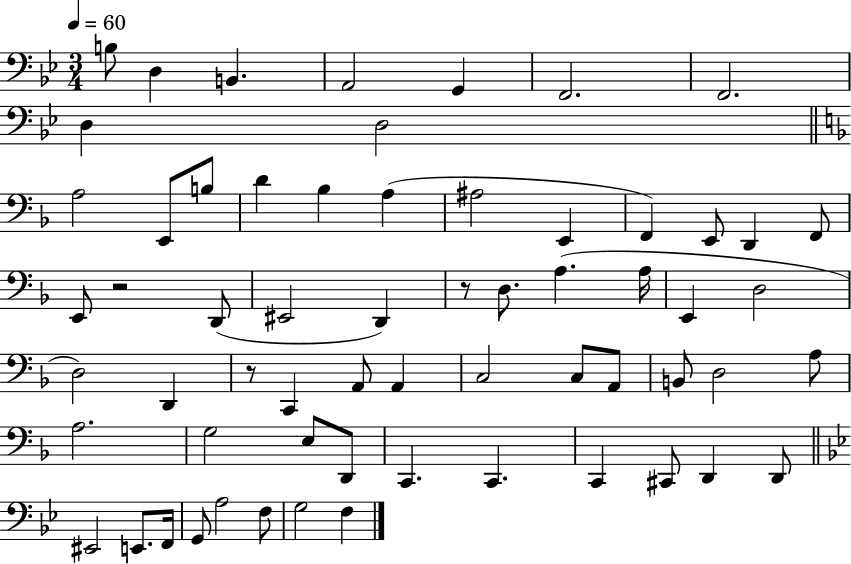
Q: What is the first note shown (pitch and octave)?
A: B3